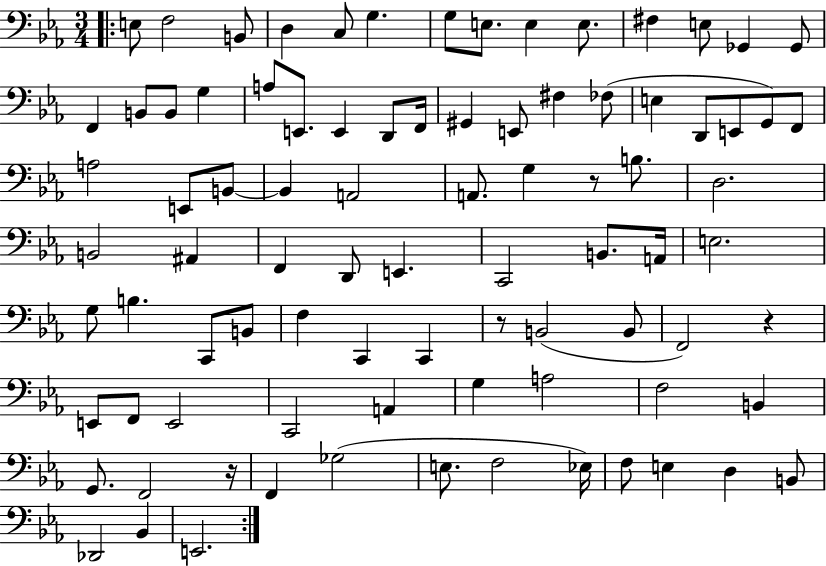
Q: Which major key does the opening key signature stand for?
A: Eb major